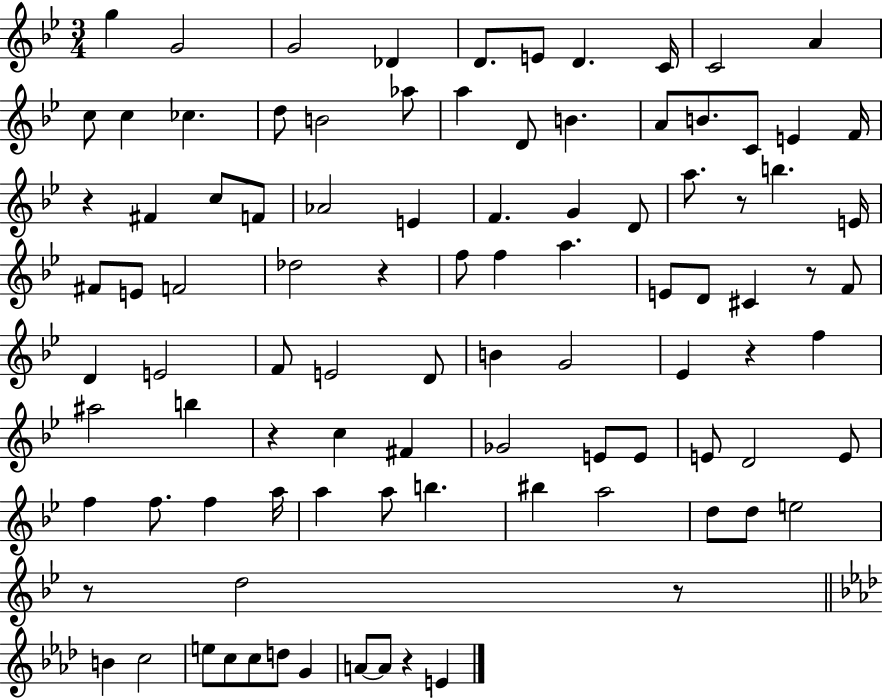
G5/q G4/h G4/h Db4/q D4/e. E4/e D4/q. C4/s C4/h A4/q C5/e C5/q Cb5/q. D5/e B4/h Ab5/e A5/q D4/e B4/q. A4/e B4/e. C4/e E4/q F4/s R/q F#4/q C5/e F4/e Ab4/h E4/q F4/q. G4/q D4/e A5/e. R/e B5/q. E4/s F#4/e E4/e F4/h Db5/h R/q F5/e F5/q A5/q. E4/e D4/e C#4/q R/e F4/e D4/q E4/h F4/e E4/h D4/e B4/q G4/h Eb4/q R/q F5/q A#5/h B5/q R/q C5/q F#4/q Gb4/h E4/e E4/e E4/e D4/h E4/e F5/q F5/e. F5/q A5/s A5/q A5/e B5/q. B#5/q A5/h D5/e D5/e E5/h R/e D5/h R/e B4/q C5/h E5/e C5/e C5/e D5/e G4/q A4/e A4/e R/q E4/q